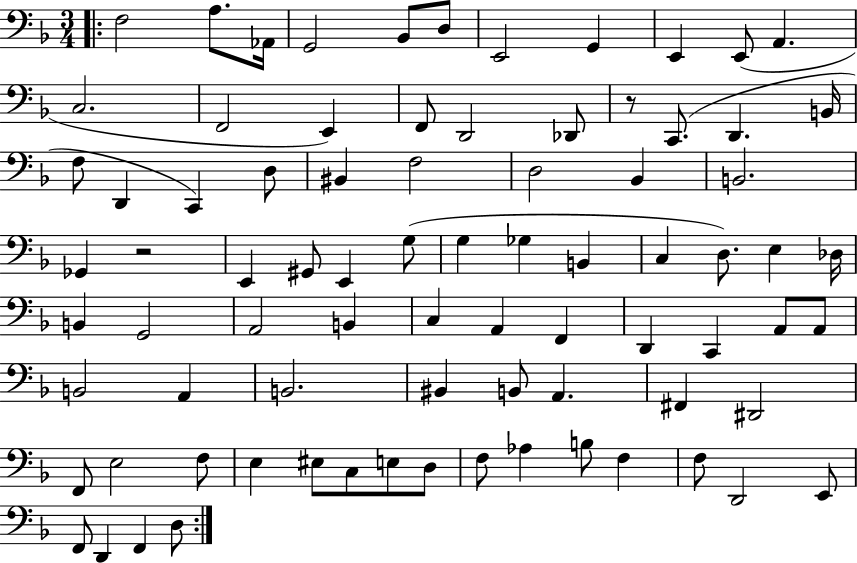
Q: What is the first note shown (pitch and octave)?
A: F3